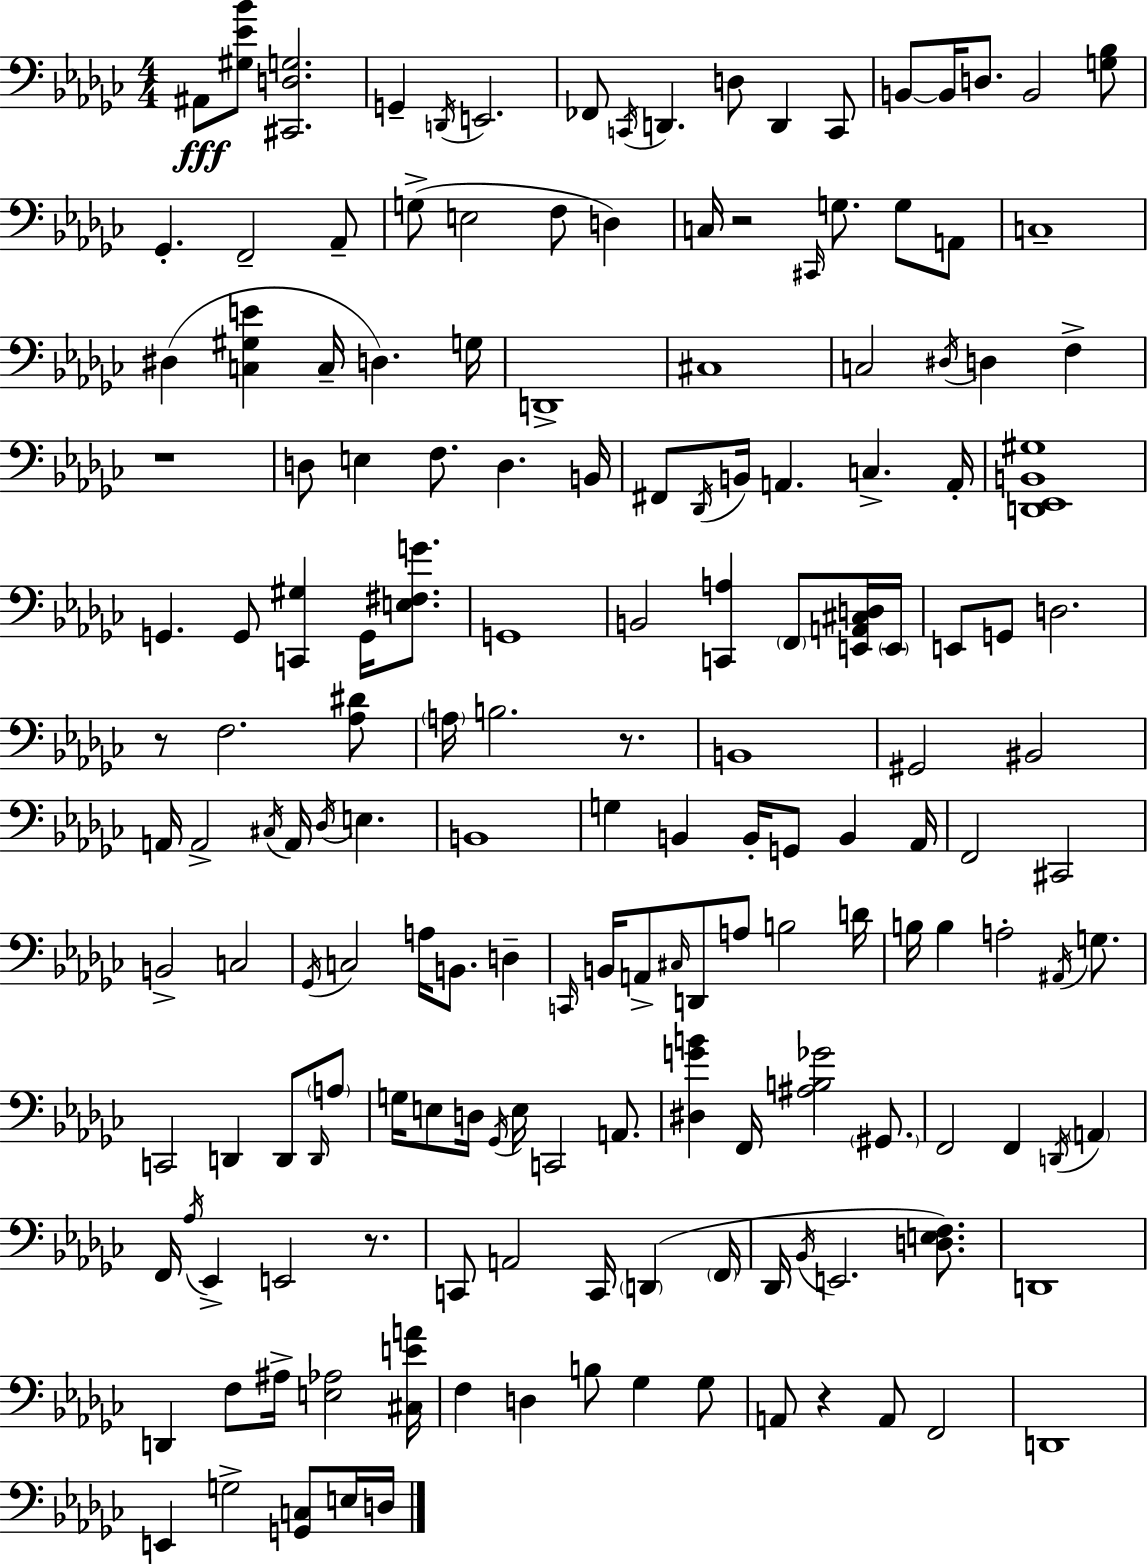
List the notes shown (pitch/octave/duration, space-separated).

A#2/e [G#3,Eb4,Bb4]/e [C#2,D3,G3]/h. G2/q {D2/s} E2/h. Fb2/e {C2/s} D2/q. D3/e D2/q C2/e B2/e B2/s D3/e. B2/h [G3,Bb3]/e Gb2/q. F2/h Ab2/e G3/e E3/h F3/e D3/q C3/s R/h {C#2/s} G3/e. G3/e A2/e C3/w D#3/q [C3,G#3,E4]/q C3/s D3/q. G3/s D2/w C#3/w C3/h {D#3/s} D3/q F3/q R/w D3/e E3/q F3/e. D3/q. B2/s F#2/e {Db2/s} B2/s A2/q. C3/q. A2/s [D2,Eb2,B2,G#3]/w G2/q. G2/e [C2,G#3]/q G2/s [E3,F#3,G4]/e. G2/w B2/h [C2,A3]/q F2/e [E2,A2,C#3,D3]/s E2/s E2/e G2/e D3/h. R/e F3/h. [Ab3,D#4]/e A3/s B3/h. R/e. B2/w G#2/h B#2/h A2/s A2/h {C#3/s} A2/s {Db3/s} E3/q. B2/w G3/q B2/q B2/s G2/e B2/q Ab2/s F2/h C#2/h B2/h C3/h {Gb2/s} C3/h A3/s B2/e. D3/q {C2/s} B2/s A2/e {C#3/s} D2/e A3/e B3/h D4/s B3/s B3/q A3/h {A#2/s} G3/e. C2/h D2/q D2/e {D2/s} A3/e G3/s E3/e D3/s {Gb2/s} E3/s C2/h A2/e. [D#3,G4,B4]/q F2/s [A#3,B3,Gb4]/h G#2/e. F2/h F2/q {D2/s} A2/q F2/s {Ab3/s} Eb2/q E2/h R/e. C2/e A2/h C2/s D2/q F2/s Db2/s {Bb2/s} E2/h. [D3,E3,F3]/e. D2/w D2/q F3/e A#3/s [E3,Ab3]/h [C#3,E4,A4]/s F3/q D3/q B3/e Gb3/q Gb3/e A2/e R/q A2/e F2/h D2/w E2/q G3/h [G2,C3]/e E3/s D3/s